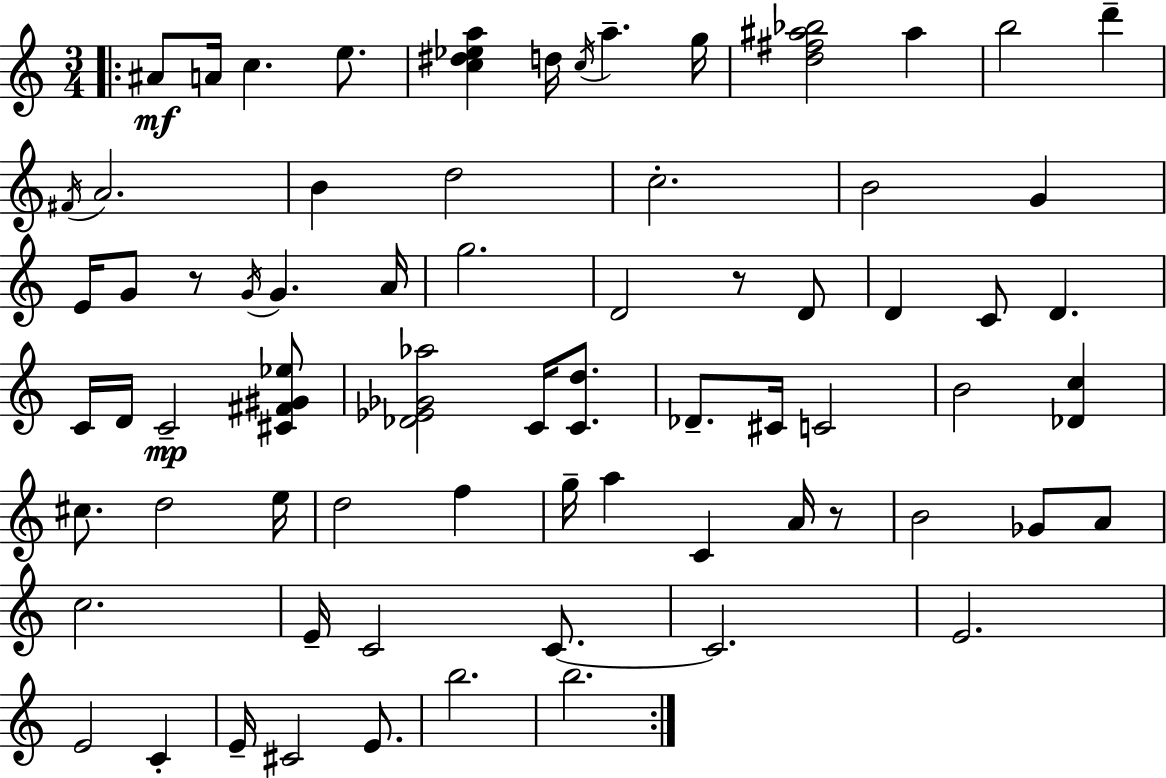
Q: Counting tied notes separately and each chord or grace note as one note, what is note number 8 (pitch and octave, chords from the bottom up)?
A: A5